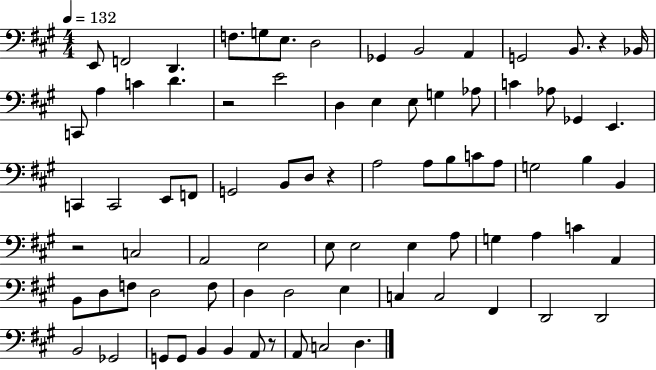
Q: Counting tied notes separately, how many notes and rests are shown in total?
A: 81